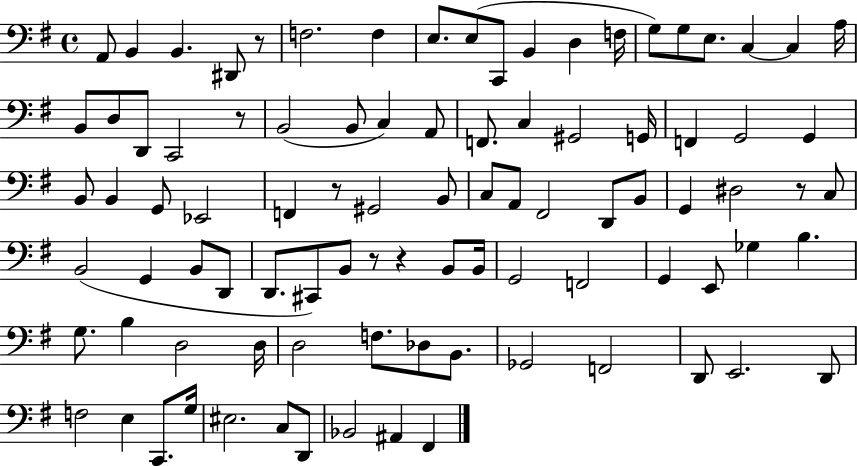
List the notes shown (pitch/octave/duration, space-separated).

A2/e B2/q B2/q. D#2/e R/e F3/h. F3/q E3/e. E3/e C2/e B2/q D3/q F3/s G3/e G3/e E3/e. C3/q C3/q A3/s B2/e D3/e D2/e C2/h R/e B2/h B2/e C3/q A2/e F2/e. C3/q G#2/h G2/s F2/q G2/h G2/q B2/e B2/q G2/e Eb2/h F2/q R/e G#2/h B2/e C3/e A2/e F#2/h D2/e B2/e G2/q D#3/h R/e C3/e B2/h G2/q B2/e D2/e D2/e. C#2/e B2/e R/e R/q B2/e B2/s G2/h F2/h G2/q E2/e Gb3/q B3/q. G3/e. B3/q D3/h D3/s D3/h F3/e. Db3/e B2/e. Gb2/h F2/h D2/e E2/h. D2/e F3/h E3/q C2/e. G3/s E#3/h. C3/e D2/e Bb2/h A#2/q F#2/q